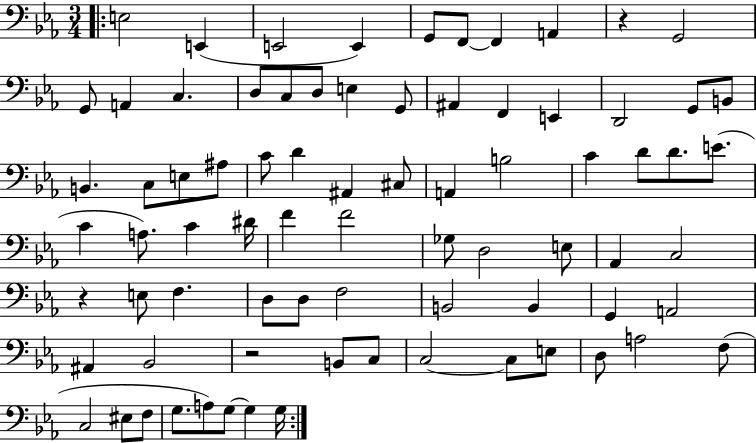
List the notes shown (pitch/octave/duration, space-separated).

E3/h E2/q E2/h E2/q G2/e F2/e F2/q A2/q R/q G2/h G2/e A2/q C3/q. D3/e C3/e D3/e E3/q G2/e A#2/q F2/q E2/q D2/h G2/e B2/e B2/q. C3/e E3/e A#3/e C4/e D4/q A#2/q C#3/e A2/q B3/h C4/q D4/e D4/e. E4/e. C4/q A3/e. C4/q D#4/s F4/q F4/h Gb3/e D3/h E3/e Ab2/q C3/h R/q E3/e F3/q. D3/e D3/e F3/h B2/h B2/q G2/q A2/h A#2/q Bb2/h R/h B2/e C3/e C3/h C3/e E3/e D3/e A3/h F3/e C3/h E#3/e F3/e G3/e. A3/e G3/e G3/q G3/s